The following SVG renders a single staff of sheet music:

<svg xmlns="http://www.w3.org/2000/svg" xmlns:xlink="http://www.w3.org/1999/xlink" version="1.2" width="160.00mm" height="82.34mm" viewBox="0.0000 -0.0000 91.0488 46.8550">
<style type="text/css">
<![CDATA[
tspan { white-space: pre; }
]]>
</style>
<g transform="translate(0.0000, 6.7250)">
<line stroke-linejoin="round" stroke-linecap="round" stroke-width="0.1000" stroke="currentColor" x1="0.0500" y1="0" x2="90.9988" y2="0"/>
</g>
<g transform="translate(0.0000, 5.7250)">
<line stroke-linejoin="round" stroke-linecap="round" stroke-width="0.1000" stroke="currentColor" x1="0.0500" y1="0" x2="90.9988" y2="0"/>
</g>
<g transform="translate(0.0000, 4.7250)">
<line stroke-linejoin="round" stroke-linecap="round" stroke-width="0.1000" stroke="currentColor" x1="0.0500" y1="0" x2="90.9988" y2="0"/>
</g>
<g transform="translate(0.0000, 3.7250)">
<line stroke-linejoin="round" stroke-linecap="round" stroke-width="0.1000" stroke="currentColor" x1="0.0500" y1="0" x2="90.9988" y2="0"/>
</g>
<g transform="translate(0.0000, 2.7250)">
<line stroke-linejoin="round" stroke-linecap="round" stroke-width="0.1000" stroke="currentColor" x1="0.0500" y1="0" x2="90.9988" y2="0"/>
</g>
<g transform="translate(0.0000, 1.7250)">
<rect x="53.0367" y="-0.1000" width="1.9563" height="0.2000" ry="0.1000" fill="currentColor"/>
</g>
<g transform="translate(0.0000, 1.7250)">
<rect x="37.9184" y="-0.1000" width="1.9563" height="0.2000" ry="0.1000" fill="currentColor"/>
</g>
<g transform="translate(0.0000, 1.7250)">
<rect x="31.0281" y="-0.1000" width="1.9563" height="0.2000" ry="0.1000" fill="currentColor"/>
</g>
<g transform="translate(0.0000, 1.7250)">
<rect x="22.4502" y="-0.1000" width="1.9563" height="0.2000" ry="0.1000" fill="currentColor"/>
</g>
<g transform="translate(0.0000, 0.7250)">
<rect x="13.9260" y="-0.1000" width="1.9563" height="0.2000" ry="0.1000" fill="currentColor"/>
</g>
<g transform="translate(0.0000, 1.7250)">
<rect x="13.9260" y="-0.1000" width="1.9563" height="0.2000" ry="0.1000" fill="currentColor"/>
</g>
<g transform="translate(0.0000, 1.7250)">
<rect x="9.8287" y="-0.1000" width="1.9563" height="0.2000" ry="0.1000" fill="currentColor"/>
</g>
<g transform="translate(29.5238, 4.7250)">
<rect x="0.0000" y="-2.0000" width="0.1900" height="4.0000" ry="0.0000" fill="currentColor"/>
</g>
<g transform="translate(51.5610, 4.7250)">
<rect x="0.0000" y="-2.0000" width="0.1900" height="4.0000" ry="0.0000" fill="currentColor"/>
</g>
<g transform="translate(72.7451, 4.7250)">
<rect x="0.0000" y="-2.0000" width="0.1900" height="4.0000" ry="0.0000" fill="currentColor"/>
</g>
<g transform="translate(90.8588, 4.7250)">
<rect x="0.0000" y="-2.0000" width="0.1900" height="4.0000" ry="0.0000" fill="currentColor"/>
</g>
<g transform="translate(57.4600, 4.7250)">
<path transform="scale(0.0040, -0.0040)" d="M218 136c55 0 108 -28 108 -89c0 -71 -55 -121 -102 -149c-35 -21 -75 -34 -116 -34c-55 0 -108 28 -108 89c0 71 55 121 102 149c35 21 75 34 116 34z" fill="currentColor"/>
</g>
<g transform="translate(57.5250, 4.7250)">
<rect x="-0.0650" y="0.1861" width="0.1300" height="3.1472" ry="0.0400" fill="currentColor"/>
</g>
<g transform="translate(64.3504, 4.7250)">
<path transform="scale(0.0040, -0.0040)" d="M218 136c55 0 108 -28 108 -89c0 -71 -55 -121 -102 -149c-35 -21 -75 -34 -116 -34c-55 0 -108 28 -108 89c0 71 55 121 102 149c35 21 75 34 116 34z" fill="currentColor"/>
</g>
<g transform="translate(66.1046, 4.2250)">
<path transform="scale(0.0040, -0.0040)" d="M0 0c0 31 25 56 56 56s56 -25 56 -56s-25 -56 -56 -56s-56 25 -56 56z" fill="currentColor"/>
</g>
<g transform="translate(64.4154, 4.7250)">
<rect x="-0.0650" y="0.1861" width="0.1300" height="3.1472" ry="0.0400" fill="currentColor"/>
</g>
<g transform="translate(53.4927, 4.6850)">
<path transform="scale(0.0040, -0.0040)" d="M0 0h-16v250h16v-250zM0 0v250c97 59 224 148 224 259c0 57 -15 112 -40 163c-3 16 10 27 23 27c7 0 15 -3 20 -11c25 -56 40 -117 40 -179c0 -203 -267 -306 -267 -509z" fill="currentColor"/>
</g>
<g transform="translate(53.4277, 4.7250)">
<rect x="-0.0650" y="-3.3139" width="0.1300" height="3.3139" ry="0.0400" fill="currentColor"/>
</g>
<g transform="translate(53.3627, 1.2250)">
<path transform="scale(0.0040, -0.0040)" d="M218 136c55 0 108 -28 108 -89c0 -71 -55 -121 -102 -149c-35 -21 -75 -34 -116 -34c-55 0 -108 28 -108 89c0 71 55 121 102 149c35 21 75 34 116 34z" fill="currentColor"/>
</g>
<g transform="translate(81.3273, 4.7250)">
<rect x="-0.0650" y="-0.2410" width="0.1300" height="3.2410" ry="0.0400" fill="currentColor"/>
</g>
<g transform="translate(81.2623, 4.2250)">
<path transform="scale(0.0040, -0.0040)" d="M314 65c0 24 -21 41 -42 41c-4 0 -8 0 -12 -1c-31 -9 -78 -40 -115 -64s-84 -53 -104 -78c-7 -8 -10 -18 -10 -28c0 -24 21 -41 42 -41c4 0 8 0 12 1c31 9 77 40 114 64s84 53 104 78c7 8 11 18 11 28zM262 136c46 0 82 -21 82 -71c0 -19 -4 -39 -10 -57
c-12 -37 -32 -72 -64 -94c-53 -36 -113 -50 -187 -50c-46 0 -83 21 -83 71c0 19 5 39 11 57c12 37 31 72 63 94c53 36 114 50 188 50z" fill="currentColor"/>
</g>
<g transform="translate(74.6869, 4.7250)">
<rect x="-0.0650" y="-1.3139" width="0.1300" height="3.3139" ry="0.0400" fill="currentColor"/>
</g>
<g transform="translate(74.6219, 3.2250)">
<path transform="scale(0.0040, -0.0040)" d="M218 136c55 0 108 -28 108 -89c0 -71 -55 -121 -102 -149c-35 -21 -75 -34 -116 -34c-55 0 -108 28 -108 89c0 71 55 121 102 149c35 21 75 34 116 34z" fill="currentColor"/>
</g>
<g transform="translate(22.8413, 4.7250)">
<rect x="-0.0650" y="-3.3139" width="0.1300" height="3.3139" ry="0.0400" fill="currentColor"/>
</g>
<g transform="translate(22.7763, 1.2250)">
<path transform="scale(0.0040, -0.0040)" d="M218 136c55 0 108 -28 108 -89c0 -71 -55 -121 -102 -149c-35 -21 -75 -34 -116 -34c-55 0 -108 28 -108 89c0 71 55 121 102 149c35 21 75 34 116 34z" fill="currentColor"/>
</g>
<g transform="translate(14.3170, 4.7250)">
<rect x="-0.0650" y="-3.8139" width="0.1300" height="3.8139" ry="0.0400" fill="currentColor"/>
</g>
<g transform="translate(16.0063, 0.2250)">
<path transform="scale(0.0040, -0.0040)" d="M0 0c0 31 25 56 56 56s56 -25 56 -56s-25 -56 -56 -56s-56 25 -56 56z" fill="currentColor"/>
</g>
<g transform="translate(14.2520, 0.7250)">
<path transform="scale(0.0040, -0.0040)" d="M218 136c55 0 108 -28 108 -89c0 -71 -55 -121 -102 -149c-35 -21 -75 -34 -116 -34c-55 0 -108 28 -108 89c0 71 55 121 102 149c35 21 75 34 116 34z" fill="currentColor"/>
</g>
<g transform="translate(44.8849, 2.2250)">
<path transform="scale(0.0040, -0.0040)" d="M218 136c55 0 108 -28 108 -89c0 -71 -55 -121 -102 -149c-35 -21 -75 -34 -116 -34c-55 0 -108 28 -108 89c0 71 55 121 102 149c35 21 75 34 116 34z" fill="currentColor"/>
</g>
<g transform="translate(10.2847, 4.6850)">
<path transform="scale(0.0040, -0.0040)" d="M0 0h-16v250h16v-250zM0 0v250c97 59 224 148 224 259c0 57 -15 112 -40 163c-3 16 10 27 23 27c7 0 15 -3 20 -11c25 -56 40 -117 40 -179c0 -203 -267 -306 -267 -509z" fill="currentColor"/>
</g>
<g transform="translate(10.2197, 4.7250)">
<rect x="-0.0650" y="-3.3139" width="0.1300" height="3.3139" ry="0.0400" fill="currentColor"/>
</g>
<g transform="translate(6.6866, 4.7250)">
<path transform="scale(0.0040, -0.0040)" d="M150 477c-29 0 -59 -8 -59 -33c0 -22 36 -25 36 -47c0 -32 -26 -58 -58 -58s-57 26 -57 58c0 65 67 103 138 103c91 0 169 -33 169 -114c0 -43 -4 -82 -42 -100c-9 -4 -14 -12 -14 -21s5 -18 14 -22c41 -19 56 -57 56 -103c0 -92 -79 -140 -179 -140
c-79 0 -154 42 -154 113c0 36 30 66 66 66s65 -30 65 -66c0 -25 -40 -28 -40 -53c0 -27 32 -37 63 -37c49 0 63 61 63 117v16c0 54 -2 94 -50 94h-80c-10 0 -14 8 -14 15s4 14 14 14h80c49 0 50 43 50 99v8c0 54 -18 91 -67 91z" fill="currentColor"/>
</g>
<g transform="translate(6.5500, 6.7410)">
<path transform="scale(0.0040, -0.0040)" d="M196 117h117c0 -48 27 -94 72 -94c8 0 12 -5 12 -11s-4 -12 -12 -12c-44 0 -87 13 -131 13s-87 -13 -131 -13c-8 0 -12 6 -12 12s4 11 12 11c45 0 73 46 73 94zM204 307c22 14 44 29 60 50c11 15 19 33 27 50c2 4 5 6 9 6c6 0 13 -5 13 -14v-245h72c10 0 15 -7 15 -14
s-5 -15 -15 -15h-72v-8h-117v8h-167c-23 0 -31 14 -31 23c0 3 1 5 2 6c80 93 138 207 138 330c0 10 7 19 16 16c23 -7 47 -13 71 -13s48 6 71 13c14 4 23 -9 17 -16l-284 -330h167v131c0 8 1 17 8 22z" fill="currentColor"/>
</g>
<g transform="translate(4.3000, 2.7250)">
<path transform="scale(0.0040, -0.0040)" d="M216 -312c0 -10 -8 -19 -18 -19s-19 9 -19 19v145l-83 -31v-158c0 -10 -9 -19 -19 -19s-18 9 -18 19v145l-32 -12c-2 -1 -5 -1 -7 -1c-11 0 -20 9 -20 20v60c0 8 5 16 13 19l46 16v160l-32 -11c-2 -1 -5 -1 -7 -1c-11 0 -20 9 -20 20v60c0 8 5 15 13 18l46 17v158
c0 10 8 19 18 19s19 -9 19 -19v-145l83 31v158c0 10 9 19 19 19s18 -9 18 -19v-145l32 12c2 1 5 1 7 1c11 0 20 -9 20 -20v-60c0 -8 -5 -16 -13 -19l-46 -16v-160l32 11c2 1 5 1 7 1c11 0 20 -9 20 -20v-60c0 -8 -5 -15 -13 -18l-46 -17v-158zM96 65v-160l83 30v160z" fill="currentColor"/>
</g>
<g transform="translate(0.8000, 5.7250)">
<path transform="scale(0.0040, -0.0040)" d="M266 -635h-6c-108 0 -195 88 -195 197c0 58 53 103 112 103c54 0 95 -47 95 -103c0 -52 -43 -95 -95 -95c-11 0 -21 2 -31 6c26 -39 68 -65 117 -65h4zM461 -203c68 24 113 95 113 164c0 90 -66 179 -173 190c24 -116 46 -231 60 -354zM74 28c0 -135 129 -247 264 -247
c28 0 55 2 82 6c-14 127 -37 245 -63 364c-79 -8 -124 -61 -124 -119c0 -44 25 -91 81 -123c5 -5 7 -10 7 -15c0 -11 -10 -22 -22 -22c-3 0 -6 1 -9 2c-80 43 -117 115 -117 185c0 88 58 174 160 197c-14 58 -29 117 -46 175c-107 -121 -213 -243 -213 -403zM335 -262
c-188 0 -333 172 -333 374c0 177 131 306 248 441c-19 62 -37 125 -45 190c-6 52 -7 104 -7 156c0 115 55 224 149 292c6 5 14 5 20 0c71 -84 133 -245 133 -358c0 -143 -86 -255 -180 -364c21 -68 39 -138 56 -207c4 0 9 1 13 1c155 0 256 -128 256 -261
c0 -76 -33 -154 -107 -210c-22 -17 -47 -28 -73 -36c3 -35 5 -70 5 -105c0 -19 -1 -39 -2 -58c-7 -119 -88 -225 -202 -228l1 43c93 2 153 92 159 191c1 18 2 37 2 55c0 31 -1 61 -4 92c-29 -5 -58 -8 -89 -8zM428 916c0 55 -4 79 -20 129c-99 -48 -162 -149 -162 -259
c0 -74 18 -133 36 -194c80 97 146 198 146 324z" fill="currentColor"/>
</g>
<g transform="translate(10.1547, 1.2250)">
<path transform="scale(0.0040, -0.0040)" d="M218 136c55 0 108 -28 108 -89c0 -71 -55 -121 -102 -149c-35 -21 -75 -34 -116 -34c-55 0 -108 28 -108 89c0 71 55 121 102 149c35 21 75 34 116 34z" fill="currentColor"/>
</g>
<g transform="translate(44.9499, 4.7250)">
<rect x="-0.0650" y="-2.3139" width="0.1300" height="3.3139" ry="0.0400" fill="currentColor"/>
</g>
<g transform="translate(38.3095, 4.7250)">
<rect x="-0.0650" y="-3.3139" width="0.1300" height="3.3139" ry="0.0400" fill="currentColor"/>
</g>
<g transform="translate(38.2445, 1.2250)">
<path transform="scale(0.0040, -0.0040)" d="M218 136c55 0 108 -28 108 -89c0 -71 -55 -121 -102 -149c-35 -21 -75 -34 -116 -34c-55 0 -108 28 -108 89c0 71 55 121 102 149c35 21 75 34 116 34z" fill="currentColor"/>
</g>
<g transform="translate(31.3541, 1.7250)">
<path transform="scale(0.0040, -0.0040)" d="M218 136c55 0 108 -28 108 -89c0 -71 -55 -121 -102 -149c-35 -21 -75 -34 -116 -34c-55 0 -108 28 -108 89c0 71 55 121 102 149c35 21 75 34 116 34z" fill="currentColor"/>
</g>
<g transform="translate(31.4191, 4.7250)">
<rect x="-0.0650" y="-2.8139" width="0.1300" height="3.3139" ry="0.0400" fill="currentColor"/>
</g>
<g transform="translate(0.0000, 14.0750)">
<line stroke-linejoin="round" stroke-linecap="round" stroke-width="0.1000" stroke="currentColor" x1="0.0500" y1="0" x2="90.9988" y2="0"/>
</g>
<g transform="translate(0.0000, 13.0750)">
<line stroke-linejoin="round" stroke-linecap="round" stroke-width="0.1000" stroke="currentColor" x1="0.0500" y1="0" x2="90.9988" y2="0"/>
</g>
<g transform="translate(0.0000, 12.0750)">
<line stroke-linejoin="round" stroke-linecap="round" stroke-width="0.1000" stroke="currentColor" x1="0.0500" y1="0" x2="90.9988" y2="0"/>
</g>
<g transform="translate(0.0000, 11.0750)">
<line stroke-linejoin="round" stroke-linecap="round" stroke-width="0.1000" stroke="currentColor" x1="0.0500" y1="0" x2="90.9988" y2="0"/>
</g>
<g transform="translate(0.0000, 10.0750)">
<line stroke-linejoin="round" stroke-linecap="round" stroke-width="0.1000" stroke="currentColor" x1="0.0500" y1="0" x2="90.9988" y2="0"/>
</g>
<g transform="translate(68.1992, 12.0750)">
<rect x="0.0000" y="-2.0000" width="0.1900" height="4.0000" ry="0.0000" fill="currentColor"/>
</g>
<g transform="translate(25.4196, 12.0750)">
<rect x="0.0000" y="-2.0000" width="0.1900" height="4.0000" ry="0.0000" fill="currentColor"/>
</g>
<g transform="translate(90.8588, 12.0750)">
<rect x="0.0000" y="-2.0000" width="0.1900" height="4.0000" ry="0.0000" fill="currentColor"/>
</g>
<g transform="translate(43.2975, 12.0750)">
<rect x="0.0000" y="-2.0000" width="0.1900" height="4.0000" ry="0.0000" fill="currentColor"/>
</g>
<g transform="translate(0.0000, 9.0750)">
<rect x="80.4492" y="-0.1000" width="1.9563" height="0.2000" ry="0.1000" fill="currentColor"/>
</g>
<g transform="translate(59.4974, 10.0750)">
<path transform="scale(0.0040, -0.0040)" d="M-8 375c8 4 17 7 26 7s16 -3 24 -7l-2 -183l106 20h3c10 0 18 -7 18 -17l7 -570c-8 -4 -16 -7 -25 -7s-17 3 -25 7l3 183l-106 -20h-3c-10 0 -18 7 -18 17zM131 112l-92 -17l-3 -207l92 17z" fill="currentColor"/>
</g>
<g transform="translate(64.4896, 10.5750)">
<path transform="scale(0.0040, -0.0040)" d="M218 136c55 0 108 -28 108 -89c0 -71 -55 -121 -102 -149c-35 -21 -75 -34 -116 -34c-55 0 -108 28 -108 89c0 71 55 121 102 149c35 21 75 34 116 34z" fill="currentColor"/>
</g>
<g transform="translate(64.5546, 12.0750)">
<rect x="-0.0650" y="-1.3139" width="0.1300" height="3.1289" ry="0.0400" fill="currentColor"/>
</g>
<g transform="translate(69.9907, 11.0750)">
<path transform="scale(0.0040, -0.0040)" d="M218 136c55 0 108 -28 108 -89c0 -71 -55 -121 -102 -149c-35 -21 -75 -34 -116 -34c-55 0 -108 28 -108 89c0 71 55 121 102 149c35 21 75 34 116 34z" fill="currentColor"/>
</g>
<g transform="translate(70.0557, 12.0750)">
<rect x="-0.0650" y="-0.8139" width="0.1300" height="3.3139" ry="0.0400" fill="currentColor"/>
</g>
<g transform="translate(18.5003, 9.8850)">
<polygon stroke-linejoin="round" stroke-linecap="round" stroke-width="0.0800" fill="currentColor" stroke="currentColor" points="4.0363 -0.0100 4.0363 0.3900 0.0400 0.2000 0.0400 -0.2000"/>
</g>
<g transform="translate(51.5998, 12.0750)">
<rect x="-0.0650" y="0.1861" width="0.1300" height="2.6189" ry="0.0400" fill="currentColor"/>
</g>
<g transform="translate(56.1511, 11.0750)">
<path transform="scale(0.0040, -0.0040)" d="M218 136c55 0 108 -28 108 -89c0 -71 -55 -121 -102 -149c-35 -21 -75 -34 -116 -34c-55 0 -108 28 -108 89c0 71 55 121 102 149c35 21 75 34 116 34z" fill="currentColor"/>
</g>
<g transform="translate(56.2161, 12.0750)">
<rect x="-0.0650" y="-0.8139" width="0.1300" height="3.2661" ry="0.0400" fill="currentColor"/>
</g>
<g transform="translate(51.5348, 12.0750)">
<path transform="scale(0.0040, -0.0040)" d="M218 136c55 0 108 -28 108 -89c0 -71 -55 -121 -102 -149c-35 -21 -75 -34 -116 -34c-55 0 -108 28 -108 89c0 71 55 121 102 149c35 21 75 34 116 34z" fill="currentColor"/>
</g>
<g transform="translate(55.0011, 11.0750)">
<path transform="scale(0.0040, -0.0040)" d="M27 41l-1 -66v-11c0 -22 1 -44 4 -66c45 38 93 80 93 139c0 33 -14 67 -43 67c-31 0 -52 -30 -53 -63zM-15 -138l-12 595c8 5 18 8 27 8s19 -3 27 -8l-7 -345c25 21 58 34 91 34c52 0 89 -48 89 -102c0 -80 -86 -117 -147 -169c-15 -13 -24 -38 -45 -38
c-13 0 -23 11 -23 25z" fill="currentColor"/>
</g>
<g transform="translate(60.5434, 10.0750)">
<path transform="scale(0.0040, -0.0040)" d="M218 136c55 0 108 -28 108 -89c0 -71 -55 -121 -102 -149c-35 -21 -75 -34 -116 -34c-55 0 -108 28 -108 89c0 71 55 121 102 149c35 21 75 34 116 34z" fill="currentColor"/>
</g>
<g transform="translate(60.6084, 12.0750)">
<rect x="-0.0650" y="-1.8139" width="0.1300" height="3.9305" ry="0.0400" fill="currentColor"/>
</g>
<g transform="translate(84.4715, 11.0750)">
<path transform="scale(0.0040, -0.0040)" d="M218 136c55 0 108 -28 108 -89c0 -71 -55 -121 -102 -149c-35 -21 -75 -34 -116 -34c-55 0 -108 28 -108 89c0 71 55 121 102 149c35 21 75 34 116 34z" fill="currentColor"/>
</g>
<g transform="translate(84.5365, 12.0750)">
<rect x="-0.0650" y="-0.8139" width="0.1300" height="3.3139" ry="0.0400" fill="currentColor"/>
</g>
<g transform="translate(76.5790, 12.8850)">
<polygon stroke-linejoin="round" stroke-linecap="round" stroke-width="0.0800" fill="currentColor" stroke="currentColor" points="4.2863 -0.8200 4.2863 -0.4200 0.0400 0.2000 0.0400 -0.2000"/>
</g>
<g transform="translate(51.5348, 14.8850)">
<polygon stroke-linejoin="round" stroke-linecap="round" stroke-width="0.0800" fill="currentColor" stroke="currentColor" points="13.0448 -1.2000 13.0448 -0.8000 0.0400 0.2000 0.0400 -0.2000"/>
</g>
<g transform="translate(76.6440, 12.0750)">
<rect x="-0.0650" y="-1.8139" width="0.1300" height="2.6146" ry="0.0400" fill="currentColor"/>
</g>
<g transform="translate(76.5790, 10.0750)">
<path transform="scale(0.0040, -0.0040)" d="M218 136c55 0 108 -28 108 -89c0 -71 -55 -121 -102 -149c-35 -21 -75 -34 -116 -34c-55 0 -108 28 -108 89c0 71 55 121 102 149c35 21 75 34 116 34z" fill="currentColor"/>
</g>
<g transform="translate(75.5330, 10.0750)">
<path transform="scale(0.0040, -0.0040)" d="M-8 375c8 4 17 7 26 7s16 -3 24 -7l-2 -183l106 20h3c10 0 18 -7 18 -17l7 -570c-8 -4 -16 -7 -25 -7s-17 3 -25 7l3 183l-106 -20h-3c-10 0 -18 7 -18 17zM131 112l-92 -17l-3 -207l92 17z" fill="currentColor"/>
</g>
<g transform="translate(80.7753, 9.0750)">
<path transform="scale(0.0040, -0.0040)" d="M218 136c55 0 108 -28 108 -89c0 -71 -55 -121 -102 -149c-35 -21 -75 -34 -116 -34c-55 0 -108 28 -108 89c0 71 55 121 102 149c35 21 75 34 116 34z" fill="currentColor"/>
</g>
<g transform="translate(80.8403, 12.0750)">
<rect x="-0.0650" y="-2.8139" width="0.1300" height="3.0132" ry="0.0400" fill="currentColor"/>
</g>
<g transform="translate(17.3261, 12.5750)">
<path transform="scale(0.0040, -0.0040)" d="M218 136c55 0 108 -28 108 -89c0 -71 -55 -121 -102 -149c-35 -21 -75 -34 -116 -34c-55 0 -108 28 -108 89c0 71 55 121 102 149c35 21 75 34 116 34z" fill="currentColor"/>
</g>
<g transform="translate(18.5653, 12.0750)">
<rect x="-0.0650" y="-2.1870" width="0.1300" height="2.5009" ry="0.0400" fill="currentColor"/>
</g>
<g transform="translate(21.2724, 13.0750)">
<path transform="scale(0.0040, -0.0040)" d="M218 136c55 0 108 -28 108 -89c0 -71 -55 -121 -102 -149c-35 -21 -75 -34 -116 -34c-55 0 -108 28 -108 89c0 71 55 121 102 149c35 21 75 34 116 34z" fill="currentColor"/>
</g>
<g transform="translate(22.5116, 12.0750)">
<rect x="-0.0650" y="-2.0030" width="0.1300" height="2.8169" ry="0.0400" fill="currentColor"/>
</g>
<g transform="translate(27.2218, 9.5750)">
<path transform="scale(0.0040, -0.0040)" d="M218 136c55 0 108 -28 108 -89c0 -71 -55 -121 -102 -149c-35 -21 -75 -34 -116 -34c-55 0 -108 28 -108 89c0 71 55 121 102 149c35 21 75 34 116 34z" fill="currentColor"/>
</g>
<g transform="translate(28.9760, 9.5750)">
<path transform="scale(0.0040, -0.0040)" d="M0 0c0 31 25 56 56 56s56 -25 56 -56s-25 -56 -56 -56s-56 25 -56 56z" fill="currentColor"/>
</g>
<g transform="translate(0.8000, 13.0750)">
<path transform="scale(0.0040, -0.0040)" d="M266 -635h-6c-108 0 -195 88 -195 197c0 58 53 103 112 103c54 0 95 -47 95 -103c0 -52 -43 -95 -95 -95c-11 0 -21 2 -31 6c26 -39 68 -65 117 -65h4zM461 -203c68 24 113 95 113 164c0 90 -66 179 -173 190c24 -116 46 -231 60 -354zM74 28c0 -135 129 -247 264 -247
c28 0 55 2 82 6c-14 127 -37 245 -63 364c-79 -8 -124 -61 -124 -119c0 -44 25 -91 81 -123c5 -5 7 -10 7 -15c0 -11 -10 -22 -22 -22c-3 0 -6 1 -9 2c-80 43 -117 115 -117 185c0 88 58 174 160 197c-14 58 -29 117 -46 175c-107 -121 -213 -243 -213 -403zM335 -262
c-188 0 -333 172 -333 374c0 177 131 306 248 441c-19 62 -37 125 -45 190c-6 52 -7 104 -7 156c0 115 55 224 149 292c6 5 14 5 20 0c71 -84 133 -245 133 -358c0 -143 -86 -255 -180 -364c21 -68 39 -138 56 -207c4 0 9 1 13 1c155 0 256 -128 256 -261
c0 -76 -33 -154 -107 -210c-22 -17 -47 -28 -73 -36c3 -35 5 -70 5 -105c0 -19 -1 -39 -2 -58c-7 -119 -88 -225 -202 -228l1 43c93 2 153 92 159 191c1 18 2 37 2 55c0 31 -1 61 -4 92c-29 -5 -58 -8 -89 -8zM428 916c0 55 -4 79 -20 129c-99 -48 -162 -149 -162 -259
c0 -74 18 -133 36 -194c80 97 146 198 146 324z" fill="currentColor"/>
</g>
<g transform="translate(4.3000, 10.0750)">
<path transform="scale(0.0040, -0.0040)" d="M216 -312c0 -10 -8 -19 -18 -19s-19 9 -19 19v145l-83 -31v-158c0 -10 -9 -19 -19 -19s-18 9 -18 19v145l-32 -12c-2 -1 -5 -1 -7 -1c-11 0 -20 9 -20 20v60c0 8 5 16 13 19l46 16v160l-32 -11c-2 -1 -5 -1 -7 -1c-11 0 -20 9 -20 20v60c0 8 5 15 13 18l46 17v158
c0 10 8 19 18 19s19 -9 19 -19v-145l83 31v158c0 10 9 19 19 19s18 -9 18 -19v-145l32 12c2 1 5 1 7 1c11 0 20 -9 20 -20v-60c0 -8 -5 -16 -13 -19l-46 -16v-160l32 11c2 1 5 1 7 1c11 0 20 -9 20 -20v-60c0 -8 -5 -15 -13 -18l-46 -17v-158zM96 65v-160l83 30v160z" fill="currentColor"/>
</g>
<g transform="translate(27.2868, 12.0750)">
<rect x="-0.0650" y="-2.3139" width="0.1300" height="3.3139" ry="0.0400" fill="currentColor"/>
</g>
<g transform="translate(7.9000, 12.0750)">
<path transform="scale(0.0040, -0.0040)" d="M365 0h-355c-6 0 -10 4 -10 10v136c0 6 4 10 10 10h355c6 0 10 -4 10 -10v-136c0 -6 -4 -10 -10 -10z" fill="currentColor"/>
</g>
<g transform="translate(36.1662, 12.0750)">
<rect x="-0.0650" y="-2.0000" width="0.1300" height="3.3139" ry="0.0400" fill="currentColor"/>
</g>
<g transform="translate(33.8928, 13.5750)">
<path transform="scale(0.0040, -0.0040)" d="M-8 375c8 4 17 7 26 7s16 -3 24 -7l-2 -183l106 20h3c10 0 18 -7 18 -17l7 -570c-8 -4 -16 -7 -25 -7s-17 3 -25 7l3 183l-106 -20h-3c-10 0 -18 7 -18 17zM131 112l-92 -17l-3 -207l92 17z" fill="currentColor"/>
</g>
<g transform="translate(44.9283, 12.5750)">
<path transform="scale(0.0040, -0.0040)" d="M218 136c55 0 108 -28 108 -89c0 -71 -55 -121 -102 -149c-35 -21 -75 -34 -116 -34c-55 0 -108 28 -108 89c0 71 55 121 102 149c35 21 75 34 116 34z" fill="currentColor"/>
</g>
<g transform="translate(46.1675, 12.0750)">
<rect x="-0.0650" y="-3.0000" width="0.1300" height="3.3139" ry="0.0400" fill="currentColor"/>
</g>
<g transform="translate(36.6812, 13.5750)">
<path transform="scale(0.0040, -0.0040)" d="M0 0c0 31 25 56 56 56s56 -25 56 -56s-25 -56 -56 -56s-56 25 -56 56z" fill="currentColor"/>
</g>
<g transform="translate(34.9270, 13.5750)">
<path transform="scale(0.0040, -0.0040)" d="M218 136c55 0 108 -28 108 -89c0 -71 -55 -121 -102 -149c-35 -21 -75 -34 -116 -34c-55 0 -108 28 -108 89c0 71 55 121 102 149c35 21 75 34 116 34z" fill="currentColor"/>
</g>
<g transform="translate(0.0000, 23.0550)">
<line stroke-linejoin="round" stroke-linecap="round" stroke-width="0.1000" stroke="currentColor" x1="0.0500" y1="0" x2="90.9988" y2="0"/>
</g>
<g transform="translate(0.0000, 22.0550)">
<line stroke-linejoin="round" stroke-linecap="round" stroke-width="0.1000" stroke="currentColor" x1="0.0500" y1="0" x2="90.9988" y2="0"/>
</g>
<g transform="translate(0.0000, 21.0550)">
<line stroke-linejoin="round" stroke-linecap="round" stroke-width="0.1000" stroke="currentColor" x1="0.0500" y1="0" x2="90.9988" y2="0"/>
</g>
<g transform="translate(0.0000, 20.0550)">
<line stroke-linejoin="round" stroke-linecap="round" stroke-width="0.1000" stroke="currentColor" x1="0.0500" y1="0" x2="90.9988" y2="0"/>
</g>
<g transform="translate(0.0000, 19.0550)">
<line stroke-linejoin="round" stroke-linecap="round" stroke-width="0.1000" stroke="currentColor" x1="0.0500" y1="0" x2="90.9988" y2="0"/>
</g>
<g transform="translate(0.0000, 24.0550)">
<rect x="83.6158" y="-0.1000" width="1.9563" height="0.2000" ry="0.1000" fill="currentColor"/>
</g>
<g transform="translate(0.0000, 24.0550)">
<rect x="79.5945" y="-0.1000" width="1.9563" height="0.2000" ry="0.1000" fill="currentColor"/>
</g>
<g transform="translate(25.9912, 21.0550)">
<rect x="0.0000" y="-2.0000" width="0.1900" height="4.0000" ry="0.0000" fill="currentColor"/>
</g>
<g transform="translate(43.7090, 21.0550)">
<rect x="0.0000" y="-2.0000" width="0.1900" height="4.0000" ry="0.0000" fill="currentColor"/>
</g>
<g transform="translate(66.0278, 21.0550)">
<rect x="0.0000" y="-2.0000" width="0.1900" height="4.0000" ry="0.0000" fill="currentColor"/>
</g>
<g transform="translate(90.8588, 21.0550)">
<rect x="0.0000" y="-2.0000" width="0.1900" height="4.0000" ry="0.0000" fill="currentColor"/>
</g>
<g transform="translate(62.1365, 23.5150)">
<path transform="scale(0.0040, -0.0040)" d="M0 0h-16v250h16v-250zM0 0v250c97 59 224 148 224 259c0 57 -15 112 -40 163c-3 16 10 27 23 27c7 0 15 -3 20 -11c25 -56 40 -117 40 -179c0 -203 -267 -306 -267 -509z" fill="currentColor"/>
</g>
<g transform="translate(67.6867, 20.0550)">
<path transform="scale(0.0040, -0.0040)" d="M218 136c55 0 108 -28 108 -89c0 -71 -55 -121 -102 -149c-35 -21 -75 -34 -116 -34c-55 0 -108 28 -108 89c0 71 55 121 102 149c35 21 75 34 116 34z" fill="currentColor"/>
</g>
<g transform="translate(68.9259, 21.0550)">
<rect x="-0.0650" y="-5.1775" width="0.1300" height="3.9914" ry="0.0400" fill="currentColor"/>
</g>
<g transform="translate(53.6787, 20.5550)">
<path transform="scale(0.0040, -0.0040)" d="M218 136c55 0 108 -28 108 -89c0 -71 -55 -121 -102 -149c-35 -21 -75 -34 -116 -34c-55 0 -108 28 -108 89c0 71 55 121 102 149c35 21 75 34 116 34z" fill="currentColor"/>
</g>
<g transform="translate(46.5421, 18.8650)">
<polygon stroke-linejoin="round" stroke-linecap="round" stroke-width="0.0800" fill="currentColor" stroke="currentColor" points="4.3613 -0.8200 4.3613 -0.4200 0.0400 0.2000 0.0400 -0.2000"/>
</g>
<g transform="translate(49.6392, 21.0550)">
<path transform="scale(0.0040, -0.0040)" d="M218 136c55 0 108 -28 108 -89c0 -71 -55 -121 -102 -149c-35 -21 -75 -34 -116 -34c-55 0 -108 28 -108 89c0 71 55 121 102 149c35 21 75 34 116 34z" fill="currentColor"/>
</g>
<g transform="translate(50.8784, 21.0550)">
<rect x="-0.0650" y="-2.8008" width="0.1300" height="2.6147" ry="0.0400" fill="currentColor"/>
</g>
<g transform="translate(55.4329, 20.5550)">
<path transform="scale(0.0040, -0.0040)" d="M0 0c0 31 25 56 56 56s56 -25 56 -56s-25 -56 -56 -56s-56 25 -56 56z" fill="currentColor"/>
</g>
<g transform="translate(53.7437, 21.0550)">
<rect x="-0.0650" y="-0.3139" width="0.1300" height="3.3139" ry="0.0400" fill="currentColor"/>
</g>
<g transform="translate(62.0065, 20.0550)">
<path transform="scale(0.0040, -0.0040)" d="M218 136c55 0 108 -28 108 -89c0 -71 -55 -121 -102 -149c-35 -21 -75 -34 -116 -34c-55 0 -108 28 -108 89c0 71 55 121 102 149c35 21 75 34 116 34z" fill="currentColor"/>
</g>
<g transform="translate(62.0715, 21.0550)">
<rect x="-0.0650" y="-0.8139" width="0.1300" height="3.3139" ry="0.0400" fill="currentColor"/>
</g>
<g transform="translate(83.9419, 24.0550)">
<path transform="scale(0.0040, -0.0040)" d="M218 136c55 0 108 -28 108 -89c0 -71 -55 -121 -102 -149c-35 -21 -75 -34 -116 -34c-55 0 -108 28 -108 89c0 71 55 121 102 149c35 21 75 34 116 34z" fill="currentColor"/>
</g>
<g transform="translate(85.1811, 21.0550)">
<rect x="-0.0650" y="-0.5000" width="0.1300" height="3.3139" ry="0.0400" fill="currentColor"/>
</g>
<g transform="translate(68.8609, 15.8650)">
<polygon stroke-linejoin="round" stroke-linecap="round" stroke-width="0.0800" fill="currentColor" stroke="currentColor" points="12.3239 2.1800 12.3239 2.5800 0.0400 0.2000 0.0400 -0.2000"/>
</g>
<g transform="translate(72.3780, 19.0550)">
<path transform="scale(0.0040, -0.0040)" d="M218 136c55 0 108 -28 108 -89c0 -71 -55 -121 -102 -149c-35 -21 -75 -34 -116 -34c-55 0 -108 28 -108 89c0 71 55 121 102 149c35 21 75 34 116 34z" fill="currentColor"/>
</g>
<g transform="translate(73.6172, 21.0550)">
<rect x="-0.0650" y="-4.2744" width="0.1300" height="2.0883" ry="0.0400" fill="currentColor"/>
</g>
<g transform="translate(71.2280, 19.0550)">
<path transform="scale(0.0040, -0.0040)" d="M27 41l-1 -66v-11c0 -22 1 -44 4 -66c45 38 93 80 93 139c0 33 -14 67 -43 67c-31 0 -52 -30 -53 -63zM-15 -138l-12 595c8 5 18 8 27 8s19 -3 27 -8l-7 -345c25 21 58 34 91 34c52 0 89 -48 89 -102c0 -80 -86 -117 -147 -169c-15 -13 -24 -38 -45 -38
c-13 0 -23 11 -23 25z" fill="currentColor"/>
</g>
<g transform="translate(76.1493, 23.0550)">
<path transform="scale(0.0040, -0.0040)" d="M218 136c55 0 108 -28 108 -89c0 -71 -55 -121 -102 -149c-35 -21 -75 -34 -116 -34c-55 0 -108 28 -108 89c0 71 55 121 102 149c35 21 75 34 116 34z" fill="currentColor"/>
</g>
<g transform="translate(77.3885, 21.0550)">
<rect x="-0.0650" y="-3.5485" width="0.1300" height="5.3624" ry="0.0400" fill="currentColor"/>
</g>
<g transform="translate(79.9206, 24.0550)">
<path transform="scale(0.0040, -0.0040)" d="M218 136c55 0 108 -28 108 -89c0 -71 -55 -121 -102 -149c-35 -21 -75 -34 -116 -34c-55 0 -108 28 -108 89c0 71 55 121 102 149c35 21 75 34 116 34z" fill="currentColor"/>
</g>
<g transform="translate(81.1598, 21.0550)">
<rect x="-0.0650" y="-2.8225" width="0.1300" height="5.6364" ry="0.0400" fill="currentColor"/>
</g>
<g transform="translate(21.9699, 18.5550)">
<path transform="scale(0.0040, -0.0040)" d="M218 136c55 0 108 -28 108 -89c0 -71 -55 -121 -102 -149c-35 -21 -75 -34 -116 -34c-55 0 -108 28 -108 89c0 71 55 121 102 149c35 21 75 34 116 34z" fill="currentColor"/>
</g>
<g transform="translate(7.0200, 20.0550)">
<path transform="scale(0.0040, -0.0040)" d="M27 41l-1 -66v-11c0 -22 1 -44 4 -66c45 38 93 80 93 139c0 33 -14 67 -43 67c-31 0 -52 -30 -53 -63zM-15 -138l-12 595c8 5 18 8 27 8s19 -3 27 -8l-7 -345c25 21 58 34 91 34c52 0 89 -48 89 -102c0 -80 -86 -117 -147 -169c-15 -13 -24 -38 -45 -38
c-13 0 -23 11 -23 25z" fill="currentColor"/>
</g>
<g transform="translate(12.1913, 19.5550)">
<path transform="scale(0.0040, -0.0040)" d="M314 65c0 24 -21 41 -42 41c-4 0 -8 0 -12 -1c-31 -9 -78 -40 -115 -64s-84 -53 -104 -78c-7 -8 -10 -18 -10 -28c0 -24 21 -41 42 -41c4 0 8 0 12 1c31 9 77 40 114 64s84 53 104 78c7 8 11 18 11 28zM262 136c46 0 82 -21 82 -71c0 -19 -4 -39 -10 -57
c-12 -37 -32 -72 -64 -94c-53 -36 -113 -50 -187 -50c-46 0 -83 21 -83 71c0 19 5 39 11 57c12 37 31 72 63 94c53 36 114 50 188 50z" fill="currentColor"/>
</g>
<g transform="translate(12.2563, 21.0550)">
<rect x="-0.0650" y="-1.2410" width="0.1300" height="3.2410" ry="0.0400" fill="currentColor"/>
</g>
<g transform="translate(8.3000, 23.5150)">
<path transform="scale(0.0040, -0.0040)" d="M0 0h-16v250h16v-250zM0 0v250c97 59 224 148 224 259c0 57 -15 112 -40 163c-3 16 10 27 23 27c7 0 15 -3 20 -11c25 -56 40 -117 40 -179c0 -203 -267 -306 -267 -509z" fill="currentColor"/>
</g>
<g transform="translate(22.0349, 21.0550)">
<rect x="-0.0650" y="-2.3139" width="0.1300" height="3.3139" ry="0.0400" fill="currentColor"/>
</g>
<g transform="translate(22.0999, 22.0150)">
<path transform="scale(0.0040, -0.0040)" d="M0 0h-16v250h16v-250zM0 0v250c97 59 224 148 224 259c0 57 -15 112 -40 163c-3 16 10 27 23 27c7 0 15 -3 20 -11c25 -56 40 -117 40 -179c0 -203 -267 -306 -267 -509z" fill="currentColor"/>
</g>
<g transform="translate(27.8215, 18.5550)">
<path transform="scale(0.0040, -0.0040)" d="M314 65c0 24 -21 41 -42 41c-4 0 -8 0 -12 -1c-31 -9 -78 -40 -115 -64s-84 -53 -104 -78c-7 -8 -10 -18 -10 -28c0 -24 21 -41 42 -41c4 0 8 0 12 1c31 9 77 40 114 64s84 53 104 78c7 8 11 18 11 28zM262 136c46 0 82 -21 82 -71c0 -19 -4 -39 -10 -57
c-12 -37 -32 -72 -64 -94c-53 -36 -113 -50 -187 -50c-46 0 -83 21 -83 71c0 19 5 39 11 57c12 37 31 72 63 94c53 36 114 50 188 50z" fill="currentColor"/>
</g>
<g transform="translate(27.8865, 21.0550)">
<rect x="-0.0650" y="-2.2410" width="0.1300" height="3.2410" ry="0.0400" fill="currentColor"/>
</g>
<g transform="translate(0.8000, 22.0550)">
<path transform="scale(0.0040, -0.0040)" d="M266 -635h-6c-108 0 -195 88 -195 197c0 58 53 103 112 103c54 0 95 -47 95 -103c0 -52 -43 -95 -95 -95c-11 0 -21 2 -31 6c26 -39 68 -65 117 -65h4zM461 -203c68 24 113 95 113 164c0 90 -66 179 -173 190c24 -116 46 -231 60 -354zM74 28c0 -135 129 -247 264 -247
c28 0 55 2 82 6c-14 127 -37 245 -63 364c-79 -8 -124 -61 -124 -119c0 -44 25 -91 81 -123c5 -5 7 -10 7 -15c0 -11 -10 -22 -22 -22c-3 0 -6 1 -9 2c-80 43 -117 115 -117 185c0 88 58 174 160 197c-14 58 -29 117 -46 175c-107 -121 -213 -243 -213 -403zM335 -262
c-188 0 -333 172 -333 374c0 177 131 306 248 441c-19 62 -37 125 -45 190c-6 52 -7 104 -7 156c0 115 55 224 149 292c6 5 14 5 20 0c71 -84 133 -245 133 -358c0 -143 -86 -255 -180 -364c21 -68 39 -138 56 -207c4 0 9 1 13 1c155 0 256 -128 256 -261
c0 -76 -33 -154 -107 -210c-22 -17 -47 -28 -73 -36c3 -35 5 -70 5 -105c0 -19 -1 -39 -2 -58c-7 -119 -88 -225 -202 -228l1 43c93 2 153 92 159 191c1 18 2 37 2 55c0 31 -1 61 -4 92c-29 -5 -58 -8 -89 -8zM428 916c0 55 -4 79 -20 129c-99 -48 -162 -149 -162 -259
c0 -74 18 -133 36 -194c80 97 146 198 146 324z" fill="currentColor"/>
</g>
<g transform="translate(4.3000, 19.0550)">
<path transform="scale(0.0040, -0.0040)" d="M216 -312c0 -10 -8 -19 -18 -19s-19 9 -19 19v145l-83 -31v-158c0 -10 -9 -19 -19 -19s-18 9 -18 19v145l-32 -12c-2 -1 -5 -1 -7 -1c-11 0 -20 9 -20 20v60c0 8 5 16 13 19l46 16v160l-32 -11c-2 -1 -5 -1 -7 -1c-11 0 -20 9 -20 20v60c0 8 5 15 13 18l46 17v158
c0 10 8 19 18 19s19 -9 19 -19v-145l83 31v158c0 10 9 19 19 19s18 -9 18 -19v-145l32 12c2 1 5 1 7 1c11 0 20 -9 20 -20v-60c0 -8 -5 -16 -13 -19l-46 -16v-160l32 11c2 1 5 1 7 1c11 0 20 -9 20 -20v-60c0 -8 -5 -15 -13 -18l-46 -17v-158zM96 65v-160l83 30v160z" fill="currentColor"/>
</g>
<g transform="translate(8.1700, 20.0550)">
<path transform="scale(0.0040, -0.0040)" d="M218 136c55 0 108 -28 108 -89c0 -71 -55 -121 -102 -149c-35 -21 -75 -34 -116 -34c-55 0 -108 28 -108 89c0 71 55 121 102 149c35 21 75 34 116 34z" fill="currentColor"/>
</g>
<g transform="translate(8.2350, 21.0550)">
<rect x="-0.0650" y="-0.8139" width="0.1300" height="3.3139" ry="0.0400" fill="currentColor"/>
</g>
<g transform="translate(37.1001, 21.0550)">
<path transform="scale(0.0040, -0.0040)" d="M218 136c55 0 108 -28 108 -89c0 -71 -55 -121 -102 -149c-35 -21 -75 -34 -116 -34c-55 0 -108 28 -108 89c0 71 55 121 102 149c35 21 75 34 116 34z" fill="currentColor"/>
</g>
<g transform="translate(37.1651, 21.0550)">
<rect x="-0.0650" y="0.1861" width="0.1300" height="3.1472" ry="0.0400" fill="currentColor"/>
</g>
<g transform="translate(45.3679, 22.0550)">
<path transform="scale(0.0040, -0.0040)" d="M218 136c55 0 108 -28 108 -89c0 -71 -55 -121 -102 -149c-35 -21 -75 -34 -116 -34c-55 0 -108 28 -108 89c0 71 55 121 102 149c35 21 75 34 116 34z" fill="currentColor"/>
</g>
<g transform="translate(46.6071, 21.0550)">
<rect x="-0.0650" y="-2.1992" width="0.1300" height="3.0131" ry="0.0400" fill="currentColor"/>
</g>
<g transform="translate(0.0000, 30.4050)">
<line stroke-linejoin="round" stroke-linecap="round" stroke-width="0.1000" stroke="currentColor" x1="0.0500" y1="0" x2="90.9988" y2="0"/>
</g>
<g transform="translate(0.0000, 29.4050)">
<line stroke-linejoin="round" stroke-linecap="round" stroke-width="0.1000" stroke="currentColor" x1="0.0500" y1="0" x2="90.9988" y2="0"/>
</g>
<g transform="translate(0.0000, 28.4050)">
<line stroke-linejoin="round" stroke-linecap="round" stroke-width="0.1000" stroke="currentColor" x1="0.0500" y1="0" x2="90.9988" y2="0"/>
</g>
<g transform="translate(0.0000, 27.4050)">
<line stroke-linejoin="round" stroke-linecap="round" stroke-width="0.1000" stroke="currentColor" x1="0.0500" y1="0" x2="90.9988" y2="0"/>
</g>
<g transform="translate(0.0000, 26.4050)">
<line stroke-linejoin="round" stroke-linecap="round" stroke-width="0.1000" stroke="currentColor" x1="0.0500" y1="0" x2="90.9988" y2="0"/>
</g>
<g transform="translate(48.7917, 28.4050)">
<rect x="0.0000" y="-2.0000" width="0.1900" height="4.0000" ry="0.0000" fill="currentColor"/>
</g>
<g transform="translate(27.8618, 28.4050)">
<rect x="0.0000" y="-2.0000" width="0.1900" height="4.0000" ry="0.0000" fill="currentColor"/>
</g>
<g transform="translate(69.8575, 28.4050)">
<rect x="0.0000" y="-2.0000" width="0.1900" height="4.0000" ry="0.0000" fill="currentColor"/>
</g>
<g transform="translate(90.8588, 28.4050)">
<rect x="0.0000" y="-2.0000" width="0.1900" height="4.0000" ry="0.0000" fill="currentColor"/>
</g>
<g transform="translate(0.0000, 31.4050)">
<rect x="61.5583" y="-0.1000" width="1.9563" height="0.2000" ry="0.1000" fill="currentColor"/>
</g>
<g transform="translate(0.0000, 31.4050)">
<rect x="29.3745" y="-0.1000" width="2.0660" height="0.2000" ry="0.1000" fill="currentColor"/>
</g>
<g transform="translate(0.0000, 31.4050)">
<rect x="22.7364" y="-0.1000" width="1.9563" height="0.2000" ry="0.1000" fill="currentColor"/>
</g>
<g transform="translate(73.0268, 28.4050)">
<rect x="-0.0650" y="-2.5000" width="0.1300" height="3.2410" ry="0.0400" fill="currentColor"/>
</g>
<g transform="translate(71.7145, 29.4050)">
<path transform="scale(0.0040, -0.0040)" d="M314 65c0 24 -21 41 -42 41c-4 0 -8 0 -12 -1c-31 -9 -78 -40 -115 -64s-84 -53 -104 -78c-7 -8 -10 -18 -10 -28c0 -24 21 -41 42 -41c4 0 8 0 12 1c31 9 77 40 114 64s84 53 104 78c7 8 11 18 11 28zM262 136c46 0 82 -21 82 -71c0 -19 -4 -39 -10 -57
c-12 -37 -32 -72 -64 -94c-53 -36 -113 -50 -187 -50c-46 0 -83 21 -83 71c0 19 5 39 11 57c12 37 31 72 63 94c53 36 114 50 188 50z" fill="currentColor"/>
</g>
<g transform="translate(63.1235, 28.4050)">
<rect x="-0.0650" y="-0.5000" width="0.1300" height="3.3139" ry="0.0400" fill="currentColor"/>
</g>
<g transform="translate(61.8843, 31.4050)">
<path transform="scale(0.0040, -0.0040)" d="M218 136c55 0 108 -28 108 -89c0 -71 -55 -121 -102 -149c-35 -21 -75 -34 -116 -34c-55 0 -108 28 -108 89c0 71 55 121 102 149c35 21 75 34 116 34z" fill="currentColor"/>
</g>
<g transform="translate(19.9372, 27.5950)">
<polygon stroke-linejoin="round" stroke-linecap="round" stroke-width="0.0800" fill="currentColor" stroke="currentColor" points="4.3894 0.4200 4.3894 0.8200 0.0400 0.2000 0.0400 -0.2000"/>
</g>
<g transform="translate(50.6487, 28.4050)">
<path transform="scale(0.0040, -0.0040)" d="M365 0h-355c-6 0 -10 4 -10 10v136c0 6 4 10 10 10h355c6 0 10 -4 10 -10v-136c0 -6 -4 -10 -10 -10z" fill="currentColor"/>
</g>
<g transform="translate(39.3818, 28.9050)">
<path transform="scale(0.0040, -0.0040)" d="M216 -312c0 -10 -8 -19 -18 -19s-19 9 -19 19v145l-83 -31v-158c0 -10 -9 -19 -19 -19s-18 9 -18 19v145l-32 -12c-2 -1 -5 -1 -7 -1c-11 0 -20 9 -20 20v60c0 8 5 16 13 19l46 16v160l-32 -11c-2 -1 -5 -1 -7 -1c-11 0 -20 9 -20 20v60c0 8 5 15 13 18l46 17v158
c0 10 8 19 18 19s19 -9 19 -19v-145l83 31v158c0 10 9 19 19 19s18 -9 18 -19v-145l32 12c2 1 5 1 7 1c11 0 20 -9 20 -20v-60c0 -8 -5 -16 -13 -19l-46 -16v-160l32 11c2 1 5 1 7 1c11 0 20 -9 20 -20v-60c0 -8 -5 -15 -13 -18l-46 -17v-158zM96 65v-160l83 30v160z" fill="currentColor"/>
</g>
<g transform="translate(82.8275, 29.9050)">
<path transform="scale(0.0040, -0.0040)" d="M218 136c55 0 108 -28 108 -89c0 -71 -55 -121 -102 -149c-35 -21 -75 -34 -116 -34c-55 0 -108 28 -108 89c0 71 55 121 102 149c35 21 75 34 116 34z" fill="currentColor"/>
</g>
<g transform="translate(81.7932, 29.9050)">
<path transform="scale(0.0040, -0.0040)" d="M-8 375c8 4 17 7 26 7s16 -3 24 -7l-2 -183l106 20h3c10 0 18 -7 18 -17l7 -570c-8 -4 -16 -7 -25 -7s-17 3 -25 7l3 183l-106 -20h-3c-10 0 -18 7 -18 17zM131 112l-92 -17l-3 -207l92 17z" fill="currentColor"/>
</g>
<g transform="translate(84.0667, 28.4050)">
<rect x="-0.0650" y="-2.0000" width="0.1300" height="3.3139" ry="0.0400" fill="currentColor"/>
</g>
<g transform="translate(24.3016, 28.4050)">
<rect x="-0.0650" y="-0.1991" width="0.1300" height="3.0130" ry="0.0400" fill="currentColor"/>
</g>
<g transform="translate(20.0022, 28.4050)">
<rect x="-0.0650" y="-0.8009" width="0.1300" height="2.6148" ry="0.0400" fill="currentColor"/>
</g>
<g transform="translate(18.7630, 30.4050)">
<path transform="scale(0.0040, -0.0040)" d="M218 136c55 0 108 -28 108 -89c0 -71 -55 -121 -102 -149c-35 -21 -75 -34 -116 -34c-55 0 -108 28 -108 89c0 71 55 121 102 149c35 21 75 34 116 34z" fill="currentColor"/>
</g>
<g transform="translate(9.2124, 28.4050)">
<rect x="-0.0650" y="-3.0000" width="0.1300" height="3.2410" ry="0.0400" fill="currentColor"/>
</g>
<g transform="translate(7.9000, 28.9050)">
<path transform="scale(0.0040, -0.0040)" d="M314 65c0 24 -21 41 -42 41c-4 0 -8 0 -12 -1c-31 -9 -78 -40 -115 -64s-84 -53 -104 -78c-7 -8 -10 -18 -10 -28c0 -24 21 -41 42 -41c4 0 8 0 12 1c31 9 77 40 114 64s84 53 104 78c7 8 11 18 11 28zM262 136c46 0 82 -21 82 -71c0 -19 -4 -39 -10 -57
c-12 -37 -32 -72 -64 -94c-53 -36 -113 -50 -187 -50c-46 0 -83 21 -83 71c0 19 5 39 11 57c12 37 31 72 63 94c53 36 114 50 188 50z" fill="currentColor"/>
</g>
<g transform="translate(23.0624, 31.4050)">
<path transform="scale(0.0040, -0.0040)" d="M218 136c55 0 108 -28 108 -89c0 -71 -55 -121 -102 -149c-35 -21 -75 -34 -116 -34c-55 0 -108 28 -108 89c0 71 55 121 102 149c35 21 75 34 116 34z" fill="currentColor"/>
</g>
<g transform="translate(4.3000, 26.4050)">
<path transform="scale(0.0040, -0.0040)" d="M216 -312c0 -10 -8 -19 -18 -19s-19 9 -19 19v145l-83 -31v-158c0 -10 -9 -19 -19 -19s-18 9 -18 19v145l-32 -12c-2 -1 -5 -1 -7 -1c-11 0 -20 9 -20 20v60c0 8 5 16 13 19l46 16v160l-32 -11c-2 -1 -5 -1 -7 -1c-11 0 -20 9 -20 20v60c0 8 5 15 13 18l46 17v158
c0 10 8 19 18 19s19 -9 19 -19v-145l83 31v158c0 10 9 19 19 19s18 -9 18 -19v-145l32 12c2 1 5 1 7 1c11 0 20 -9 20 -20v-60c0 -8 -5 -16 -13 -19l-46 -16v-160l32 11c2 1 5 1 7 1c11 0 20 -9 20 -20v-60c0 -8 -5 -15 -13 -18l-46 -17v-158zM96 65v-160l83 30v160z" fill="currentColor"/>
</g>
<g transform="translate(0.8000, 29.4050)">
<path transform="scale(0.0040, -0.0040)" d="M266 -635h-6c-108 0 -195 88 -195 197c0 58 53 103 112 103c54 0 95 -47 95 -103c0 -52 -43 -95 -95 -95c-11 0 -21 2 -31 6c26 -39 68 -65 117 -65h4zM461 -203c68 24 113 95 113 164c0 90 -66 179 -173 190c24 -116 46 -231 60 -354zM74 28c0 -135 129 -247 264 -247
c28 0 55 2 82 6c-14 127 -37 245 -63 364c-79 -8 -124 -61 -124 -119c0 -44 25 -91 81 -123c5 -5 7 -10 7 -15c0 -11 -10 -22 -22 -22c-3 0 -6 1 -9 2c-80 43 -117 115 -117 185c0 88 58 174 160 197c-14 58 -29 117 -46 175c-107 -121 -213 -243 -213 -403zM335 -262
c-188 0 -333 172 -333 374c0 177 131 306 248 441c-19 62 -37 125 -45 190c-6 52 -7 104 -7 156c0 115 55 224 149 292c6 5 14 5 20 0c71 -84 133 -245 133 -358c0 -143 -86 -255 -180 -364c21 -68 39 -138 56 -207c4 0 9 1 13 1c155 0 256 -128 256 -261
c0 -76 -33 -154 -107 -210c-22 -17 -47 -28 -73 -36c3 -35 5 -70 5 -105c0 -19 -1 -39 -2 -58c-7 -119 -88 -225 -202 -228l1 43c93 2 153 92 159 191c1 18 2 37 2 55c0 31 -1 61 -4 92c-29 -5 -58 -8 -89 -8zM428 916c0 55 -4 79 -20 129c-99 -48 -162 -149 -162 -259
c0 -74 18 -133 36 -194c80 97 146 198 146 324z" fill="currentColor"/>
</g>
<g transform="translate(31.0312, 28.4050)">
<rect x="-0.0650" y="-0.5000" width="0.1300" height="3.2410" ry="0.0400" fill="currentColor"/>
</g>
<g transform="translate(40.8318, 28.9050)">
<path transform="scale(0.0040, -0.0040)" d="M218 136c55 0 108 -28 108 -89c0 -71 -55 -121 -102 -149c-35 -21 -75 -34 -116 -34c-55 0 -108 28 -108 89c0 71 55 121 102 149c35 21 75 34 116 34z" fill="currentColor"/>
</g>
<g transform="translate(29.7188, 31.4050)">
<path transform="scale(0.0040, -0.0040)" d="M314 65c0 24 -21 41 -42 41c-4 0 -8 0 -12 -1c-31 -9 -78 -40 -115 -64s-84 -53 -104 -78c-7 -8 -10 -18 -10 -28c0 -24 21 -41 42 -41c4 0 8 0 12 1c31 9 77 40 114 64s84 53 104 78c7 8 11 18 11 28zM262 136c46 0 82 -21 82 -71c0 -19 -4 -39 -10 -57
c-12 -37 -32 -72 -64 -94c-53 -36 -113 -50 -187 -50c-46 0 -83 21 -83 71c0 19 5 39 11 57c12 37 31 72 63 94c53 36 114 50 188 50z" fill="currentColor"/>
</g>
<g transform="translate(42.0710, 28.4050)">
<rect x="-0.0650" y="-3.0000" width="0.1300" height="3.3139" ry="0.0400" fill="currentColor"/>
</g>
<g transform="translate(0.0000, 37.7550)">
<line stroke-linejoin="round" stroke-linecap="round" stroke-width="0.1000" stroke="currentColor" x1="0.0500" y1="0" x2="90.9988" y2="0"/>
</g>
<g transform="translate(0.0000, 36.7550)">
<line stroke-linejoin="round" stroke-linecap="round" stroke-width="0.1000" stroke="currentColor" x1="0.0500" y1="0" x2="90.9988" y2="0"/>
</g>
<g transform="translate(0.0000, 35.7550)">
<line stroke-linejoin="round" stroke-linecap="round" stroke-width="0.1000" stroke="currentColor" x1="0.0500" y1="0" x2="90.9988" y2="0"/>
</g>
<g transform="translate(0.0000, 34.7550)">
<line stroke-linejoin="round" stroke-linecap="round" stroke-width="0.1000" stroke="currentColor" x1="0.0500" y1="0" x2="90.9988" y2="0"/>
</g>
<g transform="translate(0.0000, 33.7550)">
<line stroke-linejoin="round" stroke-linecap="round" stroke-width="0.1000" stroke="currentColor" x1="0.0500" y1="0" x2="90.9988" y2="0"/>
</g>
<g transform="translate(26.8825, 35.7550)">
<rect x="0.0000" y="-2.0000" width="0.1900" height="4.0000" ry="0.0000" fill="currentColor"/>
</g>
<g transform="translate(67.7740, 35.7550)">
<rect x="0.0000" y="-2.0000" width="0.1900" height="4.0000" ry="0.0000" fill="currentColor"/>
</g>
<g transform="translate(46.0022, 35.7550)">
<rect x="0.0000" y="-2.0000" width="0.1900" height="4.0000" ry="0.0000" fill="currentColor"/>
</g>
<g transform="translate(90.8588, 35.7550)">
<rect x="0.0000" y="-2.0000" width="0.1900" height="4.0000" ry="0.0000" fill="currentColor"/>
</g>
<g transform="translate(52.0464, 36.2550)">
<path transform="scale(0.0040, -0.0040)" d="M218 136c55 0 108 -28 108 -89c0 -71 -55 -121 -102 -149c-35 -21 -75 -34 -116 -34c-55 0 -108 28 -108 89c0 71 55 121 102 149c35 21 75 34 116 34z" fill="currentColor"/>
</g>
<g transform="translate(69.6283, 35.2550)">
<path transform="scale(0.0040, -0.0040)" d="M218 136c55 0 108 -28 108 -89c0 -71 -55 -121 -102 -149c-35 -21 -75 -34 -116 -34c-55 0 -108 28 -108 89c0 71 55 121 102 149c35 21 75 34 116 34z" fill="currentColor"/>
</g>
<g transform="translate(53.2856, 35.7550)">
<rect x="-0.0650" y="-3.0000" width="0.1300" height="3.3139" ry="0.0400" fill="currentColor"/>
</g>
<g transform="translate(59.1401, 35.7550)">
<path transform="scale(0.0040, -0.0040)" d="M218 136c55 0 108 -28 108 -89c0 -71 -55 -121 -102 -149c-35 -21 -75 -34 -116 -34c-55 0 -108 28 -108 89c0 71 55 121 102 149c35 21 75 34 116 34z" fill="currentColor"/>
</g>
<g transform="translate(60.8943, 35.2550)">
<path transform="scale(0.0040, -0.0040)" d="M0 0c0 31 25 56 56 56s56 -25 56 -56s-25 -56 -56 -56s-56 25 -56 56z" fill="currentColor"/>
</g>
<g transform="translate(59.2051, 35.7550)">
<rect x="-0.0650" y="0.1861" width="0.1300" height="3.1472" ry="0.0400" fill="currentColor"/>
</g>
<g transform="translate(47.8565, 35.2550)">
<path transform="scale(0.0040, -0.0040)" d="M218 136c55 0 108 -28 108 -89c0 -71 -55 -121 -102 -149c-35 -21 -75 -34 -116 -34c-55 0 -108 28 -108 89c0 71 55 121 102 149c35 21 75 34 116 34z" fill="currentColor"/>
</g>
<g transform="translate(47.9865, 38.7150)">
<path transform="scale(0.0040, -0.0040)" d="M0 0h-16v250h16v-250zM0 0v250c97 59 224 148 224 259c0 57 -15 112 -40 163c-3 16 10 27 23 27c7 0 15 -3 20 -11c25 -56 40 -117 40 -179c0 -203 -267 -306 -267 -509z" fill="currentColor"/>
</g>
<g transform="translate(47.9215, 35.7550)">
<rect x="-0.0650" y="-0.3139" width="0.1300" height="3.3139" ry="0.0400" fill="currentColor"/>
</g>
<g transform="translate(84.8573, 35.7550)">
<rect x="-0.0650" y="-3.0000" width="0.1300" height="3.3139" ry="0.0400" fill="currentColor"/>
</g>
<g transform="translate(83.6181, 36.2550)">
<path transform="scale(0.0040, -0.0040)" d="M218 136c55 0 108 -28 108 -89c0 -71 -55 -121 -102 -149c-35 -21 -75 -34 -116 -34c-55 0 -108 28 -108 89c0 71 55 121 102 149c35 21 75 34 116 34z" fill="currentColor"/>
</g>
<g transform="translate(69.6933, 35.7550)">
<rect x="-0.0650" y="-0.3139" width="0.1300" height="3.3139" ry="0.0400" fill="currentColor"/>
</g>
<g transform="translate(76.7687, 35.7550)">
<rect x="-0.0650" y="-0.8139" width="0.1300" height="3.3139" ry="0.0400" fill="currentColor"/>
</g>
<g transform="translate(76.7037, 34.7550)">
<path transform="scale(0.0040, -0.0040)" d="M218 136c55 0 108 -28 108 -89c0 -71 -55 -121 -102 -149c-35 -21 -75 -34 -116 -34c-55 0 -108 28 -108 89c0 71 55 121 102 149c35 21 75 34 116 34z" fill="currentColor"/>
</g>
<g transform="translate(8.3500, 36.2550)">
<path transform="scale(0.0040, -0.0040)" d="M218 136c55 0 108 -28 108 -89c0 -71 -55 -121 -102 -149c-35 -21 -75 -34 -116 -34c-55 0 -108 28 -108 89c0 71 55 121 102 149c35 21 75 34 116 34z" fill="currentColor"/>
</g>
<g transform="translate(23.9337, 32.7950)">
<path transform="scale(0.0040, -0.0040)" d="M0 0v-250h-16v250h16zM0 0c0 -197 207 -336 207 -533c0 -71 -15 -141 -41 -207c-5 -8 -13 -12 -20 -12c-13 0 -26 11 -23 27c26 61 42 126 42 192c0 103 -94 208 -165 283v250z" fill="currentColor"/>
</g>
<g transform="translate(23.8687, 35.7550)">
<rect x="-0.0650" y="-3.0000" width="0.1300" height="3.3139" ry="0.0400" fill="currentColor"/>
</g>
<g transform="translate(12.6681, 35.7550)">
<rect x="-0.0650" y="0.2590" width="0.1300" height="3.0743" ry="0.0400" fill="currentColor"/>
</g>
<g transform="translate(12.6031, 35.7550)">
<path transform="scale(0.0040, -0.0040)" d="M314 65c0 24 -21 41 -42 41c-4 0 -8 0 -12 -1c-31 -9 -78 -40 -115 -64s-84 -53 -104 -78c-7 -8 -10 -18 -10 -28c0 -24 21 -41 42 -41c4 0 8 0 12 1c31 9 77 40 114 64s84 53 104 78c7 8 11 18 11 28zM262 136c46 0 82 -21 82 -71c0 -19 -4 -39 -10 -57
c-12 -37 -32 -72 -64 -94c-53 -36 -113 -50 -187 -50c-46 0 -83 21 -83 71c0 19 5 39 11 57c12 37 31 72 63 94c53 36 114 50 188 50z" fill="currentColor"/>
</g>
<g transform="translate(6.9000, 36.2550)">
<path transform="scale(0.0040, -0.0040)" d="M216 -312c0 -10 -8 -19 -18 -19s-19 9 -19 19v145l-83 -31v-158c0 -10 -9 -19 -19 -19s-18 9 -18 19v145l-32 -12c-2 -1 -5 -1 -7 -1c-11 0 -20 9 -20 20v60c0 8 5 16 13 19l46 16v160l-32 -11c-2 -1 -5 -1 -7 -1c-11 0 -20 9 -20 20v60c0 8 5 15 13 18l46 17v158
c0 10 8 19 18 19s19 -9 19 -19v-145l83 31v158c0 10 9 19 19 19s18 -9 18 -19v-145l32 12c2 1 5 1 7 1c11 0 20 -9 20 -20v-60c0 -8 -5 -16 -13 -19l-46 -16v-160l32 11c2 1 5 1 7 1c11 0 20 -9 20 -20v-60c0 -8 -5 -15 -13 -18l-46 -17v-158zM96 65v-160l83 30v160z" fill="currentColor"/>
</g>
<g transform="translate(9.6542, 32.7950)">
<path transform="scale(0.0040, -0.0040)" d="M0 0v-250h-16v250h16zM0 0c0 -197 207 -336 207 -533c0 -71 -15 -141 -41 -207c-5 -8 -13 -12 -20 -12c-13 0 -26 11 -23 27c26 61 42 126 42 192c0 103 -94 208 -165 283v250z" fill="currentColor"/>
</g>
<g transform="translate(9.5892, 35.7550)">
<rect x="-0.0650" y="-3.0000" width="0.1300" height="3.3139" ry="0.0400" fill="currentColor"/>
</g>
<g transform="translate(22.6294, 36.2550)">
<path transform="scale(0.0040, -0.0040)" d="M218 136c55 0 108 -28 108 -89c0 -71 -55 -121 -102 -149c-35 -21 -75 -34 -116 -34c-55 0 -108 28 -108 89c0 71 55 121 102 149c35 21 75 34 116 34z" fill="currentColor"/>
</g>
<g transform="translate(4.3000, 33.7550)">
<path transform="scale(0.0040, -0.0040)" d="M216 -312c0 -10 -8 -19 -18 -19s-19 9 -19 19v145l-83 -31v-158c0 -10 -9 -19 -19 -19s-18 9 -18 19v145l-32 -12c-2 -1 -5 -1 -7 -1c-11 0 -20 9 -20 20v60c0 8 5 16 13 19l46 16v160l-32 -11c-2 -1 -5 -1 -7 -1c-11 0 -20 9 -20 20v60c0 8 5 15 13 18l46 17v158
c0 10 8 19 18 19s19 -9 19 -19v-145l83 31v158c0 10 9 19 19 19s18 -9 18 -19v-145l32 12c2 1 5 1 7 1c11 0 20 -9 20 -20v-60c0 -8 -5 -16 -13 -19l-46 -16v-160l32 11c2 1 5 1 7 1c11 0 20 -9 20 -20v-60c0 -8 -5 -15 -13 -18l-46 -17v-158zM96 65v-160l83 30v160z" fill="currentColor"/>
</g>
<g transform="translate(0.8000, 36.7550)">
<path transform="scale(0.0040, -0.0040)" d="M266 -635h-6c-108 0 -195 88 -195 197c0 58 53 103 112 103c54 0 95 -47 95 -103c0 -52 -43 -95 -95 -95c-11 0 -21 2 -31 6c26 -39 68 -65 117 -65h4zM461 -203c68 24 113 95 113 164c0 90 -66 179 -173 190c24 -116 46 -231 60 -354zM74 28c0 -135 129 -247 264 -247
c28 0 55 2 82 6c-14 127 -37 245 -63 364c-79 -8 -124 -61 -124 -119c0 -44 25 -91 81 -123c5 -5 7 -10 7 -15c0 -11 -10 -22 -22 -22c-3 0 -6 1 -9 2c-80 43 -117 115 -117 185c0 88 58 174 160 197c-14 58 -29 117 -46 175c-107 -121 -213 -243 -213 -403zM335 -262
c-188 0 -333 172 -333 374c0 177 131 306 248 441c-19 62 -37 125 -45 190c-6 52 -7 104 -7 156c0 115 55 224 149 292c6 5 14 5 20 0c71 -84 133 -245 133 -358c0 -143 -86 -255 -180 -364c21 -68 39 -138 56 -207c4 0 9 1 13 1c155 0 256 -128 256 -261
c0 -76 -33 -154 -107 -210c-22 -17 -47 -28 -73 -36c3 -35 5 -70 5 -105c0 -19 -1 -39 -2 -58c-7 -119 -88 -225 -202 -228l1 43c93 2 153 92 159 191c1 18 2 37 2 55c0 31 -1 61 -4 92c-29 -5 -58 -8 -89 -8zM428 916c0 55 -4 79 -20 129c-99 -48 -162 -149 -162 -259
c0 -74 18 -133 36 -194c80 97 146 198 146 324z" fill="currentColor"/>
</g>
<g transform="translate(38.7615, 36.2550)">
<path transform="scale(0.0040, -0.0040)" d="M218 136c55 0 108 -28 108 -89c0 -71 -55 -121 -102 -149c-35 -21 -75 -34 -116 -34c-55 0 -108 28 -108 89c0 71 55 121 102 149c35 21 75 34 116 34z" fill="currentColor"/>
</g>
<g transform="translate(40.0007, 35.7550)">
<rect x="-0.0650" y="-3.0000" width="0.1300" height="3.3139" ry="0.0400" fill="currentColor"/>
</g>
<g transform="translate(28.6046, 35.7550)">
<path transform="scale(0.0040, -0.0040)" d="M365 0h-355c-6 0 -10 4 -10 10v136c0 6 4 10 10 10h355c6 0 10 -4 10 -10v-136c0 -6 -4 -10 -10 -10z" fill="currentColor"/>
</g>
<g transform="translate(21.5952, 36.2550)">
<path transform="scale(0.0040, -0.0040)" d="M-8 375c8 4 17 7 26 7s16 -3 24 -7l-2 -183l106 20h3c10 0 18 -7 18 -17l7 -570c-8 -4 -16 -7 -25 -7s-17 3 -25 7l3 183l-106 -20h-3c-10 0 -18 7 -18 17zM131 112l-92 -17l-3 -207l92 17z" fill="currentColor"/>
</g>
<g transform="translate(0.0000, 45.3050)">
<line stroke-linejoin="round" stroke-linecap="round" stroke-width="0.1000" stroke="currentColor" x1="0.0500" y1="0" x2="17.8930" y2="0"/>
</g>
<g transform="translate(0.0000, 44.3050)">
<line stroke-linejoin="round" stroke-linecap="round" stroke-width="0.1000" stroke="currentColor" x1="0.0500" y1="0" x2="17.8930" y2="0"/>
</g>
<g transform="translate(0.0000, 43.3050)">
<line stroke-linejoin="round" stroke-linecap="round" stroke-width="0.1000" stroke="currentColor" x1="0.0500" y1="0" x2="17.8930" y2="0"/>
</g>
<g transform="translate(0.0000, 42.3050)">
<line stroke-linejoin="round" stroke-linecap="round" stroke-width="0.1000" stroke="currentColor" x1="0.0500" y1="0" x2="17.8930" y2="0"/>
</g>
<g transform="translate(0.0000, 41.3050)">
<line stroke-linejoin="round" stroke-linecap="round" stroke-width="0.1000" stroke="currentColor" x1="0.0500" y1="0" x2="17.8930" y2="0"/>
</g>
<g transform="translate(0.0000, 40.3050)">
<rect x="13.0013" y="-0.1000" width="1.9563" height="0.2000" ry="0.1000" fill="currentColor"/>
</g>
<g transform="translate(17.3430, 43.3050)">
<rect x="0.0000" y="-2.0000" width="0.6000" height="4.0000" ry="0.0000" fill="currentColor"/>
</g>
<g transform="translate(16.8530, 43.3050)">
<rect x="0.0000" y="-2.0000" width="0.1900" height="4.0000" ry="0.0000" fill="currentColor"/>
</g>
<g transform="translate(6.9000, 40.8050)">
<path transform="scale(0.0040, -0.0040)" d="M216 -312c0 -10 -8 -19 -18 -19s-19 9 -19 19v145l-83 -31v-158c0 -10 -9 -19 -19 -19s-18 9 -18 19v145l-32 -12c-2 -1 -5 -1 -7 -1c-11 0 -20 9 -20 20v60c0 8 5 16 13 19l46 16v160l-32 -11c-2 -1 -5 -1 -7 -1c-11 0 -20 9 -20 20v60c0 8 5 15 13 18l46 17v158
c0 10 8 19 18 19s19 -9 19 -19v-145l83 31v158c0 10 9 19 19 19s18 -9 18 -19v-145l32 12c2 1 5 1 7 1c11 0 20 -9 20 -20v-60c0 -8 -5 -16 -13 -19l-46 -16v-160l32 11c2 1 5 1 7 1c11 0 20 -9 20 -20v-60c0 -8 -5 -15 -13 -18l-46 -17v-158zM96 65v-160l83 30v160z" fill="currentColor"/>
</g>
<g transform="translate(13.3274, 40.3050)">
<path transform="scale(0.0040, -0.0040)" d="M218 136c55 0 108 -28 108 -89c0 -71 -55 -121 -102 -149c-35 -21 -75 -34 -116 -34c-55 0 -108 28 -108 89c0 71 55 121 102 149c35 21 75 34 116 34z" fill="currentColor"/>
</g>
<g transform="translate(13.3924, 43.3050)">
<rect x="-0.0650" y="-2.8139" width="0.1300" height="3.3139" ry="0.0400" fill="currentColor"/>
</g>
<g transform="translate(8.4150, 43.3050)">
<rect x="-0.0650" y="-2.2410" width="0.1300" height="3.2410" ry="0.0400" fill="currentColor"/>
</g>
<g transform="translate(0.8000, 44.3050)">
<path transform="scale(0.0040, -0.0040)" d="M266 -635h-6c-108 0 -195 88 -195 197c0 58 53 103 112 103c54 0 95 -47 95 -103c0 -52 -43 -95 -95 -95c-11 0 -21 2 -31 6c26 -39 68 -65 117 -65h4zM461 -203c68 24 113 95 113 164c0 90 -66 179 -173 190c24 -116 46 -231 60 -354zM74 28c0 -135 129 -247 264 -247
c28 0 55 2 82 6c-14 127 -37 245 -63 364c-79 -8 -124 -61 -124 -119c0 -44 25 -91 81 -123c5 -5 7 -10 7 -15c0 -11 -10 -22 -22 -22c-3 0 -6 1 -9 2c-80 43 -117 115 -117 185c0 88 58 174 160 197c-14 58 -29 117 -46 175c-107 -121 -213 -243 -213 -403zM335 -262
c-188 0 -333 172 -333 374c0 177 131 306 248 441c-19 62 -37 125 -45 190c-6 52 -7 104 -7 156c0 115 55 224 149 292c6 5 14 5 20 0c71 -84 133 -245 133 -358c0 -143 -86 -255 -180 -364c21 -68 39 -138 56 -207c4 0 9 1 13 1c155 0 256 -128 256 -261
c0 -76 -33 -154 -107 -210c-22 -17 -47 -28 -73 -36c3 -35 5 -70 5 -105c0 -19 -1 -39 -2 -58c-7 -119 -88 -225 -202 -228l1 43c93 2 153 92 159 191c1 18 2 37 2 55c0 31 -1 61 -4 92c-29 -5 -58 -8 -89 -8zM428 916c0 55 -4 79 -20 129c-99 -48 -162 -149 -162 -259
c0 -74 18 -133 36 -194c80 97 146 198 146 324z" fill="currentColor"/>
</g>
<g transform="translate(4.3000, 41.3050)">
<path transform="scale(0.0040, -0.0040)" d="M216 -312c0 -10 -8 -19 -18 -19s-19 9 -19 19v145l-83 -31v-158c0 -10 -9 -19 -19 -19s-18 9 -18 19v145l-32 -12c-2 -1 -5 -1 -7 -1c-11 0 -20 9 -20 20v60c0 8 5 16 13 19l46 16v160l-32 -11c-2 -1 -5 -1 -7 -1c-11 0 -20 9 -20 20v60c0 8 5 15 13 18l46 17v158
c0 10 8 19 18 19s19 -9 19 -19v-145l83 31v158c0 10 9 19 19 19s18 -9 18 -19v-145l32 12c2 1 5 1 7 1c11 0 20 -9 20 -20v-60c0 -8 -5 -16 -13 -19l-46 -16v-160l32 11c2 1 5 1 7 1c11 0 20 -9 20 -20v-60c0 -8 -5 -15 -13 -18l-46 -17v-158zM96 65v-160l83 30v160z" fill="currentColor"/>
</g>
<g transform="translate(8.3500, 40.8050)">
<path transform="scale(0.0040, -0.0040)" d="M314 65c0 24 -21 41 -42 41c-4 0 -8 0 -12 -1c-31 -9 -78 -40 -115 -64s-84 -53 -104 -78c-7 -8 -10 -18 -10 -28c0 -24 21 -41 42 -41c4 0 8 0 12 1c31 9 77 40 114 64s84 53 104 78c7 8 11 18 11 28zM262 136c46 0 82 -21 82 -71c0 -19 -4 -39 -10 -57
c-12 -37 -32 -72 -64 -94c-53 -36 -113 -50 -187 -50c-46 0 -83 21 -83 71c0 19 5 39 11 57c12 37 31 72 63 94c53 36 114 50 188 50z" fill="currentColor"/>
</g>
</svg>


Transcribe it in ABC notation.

X:1
T:
M:3/4
L:1/8
K:G
b c'3 b2 | a2 b2 g2 | b B2 B3 | e2 c4 |
z4 A G | g3 =F3 | A2 B _d =f e | d2 =f a d2 |
_d e4 g | g4 B2 | G B c3 d | d _f E C C2 |
A4 E C | C4 ^A2 | z4 C2 | G4 =F2 |
^A B4 =A | z4 A2 | c A2 B3 | c2 d2 A2 |
^g4 a2 |]